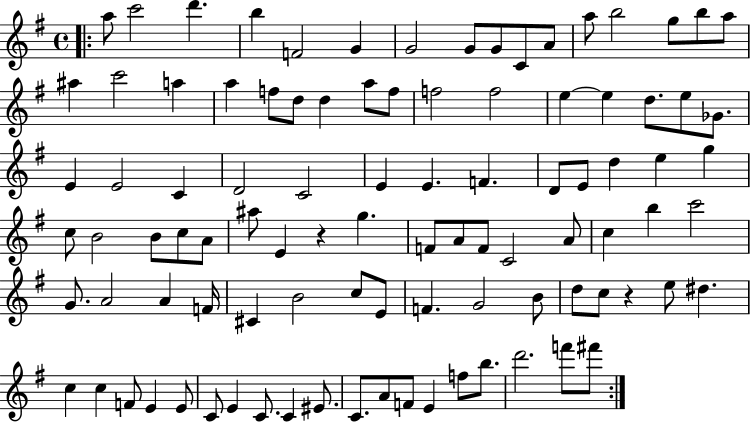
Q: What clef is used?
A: treble